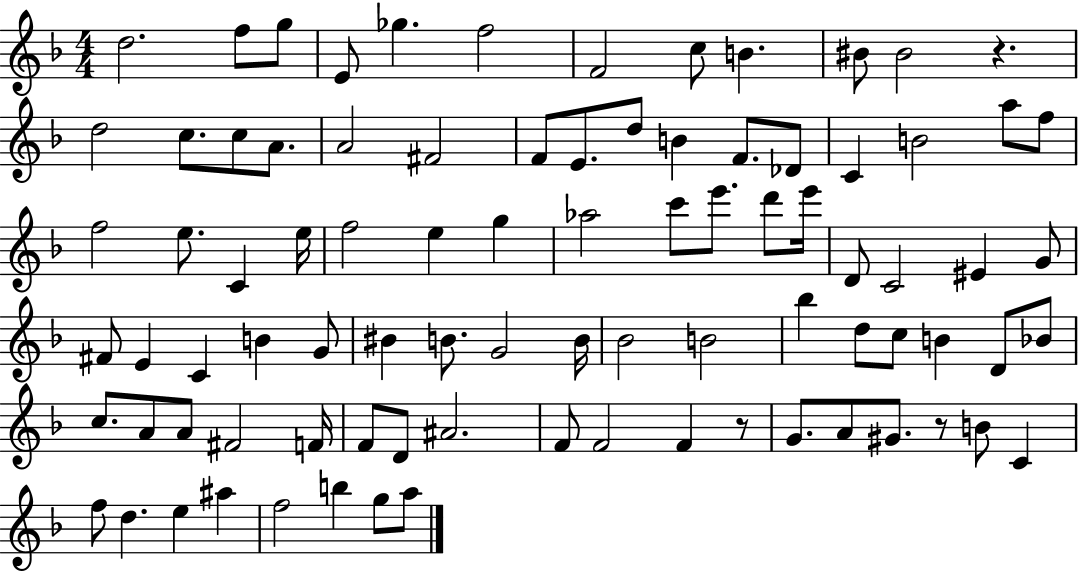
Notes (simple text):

D5/h. F5/e G5/e E4/e Gb5/q. F5/h F4/h C5/e B4/q. B#4/e B#4/h R/q. D5/h C5/e. C5/e A4/e. A4/h F#4/h F4/e E4/e. D5/e B4/q F4/e. Db4/e C4/q B4/h A5/e F5/e F5/h E5/e. C4/q E5/s F5/h E5/q G5/q Ab5/h C6/e E6/e. D6/e E6/s D4/e C4/h E#4/q G4/e F#4/e E4/q C4/q B4/q G4/e B#4/q B4/e. G4/h B4/s Bb4/h B4/h Bb5/q D5/e C5/e B4/q D4/e Bb4/e C5/e. A4/e A4/e F#4/h F4/s F4/e D4/e A#4/h. F4/e F4/h F4/q R/e G4/e. A4/e G#4/e. R/e B4/e C4/q F5/e D5/q. E5/q A#5/q F5/h B5/q G5/e A5/e